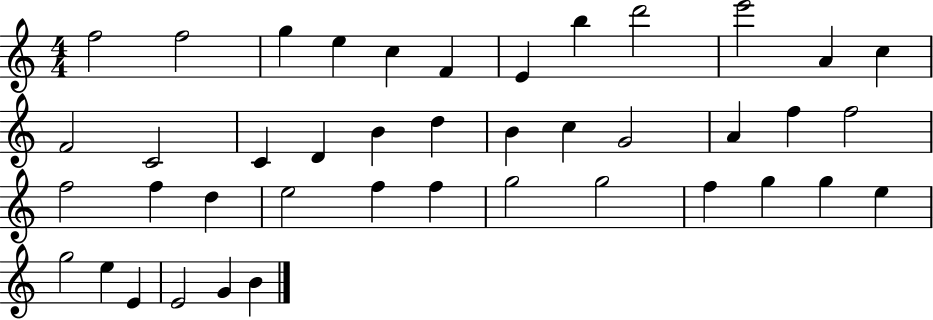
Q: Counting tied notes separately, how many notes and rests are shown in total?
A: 42